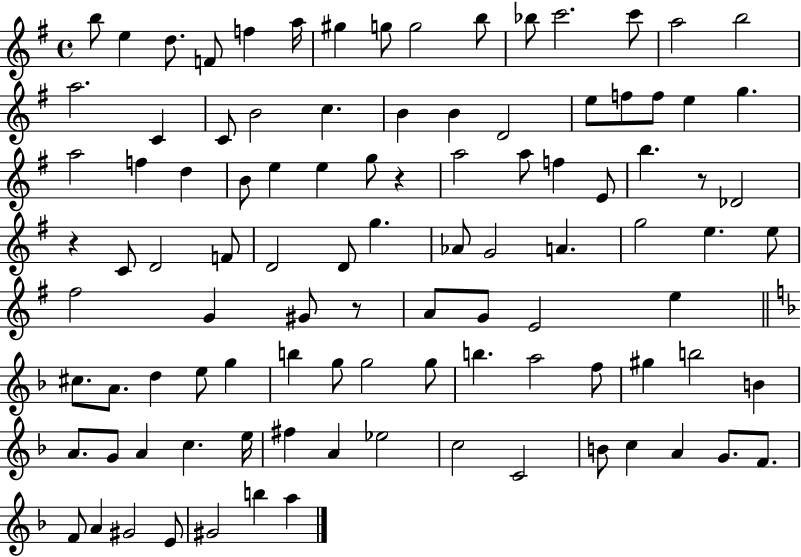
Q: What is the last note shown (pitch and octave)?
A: A5